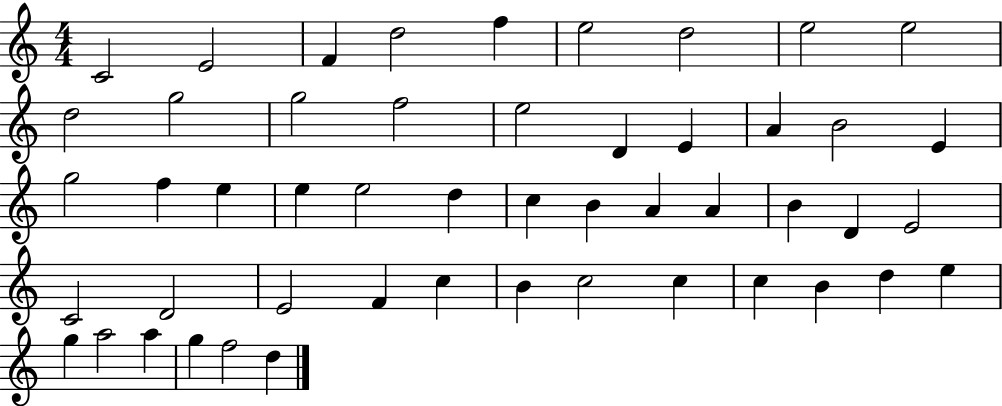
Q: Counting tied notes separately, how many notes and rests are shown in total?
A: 50